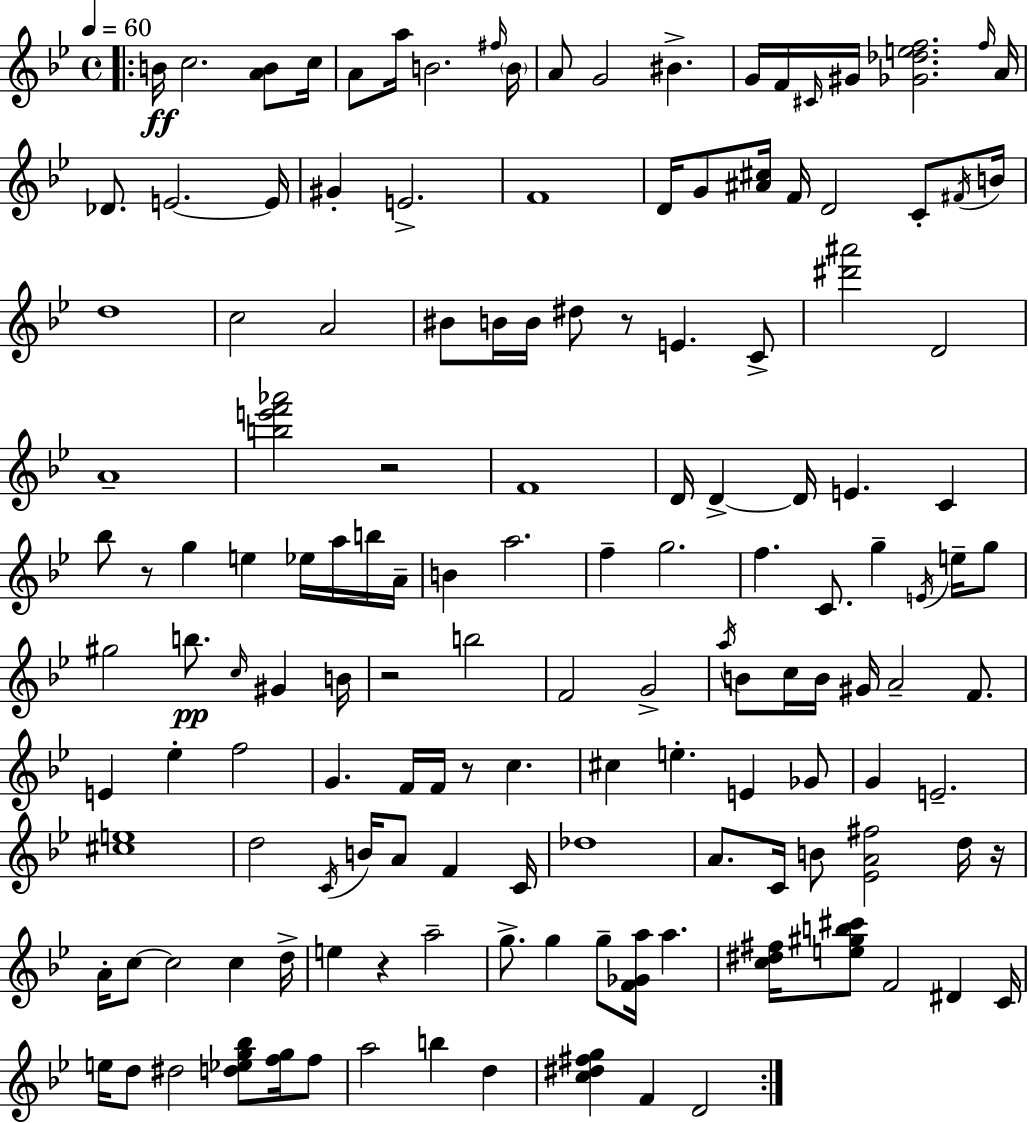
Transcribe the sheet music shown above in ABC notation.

X:1
T:
M:C
L:1/8
Q:1/4=60
K:Bb
|: !ff!=B/2 c6 [A=B] c/2 | A a/2 =B6 {^f/2} =B/2 | A G4 !accent!^B3 | G/2 F/2 {^C/2} ^G/2 [_G_d=ef]6 {f/2} A/2 |
_D3/2 =E6- =E/2 | .^G2 !accent!=E6 | F8 | D/2 G [^A^c]/2 F/2 D4 .=C {/^F/2} =B/2 |
d8 | c4 A4 | ^B =B/2 =B/2 ^d z =E3 !accent!C | [^d'^a']4 =D4 |
!tenuto!A8 | [=b=e'f'_a']4 z4 | F8 | D/2 !accent!D2- D/2 =E3 C2 |
b z g2 =e2 _e/2 a/2 =b/2 !tenuto!A/2 | =B2 a6 | !tenuto!f2 g6 | f3 C3/2 !tenuto!g2 {/=E/2} !tenuto!=e/2 g |
^g4 !pp!=b3/2 {c/2} ^G2 =B/2 | z4 =b4 | F4 !accent!G4 | {/a/2} =B c/2 =B/2 ^G/2 !tenuto!A4 F3/2 |
=E2 ._e2 f4 | G3 F/2 F/2 z c3 | ^c2 .=e3 =E2 _G | G2 !tenuto!=E6 |
[^c=e]8 | d4 {/C/2} =B/2 A F2 C/2 | _d8 | A3/2 C/2 =B [EA^f]4 d/2 z/2 |
.A/2 c- c4 c2 !accent!d/2 | =e2 z2 !tenuto!a4 | !accent!g3/2 g2 !tenuto!g [F_Ga]/2 a3 | [c^d^f]/2 [=e^g=b^c'] =F4 ^D2 =C/2 |
=e/2 d ^d4 [=d_egb] [fg]/2 f | a4 =b2 d2 | [c^d^fg]2 =F2 =D4 :|